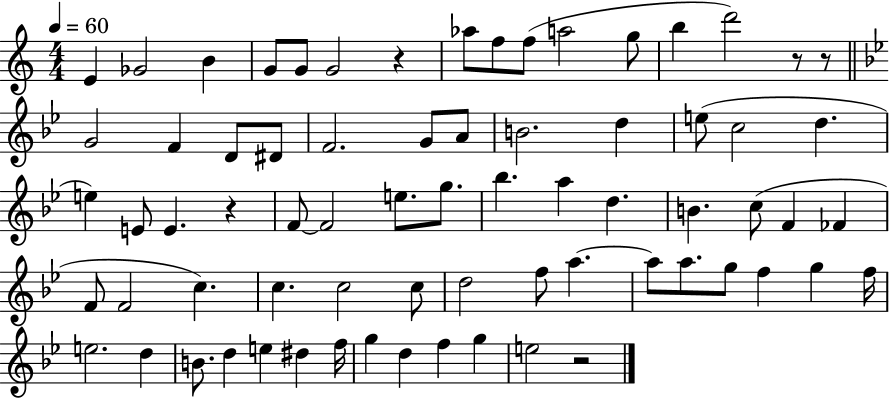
E4/q Gb4/h B4/q G4/e G4/e G4/h R/q Ab5/e F5/e F5/e A5/h G5/e B5/q D6/h R/e R/e G4/h F4/q D4/e D#4/e F4/h. G4/e A4/e B4/h. D5/q E5/e C5/h D5/q. E5/q E4/e E4/q. R/q F4/e F4/h E5/e. G5/e. Bb5/q. A5/q D5/q. B4/q. C5/e F4/q Fb4/q F4/e F4/h C5/q. C5/q. C5/h C5/e D5/h F5/e A5/q. A5/e A5/e. G5/e F5/q G5/q F5/s E5/h. D5/q B4/e. D5/q E5/q D#5/q F5/s G5/q D5/q F5/q G5/q E5/h R/h